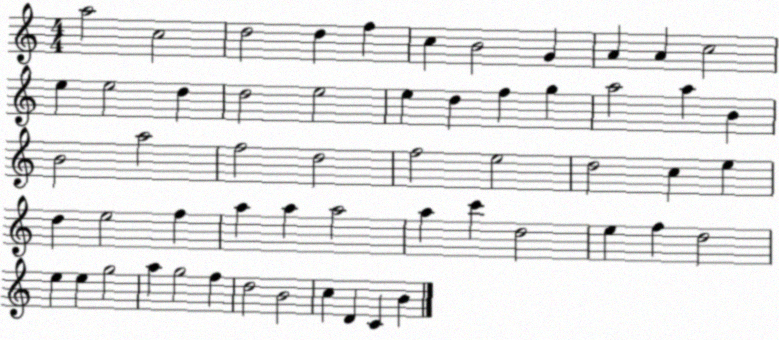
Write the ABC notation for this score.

X:1
T:
M:4/4
L:1/8
K:C
a4 c4 | d4 d2 f2 | c2 B4 G2 | A2 A2 c4 |
e2 e4 d2 | d4 e4 | e2 d2 f2 g2 | a4 a2 B2 |
B4 a4 | f4 d4 | f4 e4 | d4 c2 e2 |
d2 e4 f2 | a2 a2 a4 | a2 c'2 d4 | e2 f2 d4 |
e2 e2 g4 | a2 g4 f2 | d4 B4 | c2 D2 C2 B2 |]